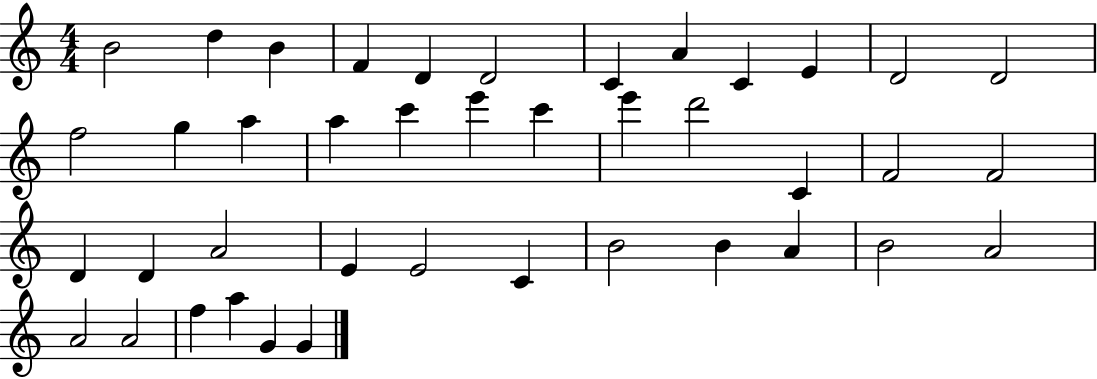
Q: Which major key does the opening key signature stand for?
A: C major